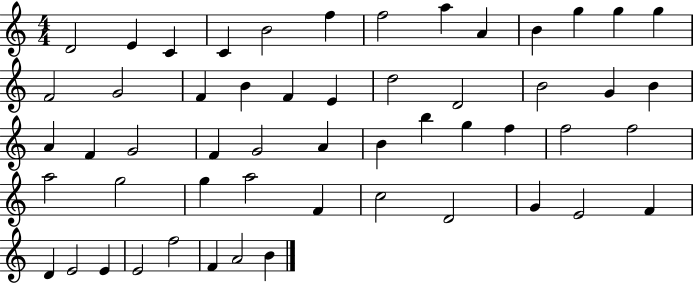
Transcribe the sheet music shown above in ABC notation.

X:1
T:
M:4/4
L:1/8
K:C
D4 E2 C2 | C2 B4 f2 | f4 a2 A2 | B2 g2 g2 g2 |
F4 G4 | F2 B2 F2 E2 | d4 D4 | B4 G2 B2 |
A2 F2 G4 | F2 G4 A2 | B2 b2 g2 f2 | f4 f4 |
a4 g4 | g2 a4 F2 | c4 D4 | G2 E4 F2 |
D2 E4 E2 | E4 f4 | F2 A4 B2 |]